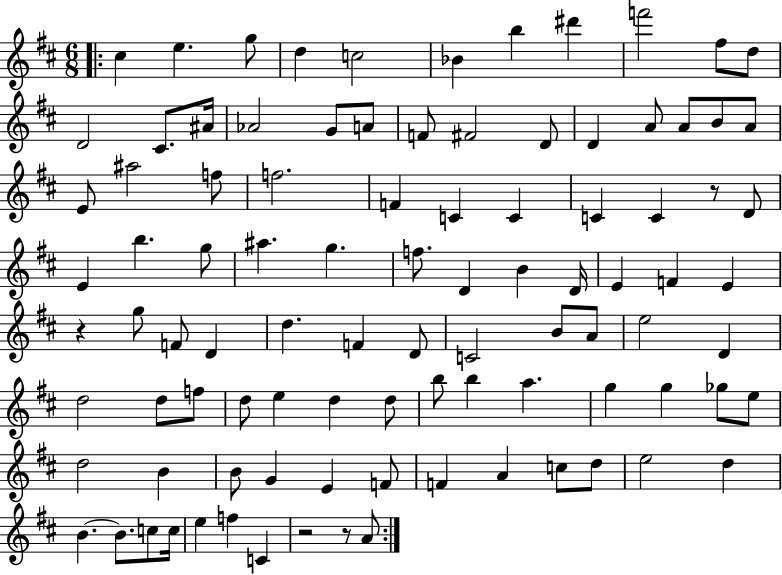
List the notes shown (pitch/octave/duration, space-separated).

C#5/q E5/q. G5/e D5/q C5/h Bb4/q B5/q D#6/q F6/h F#5/e D5/e D4/h C#4/e. A#4/s Ab4/h G4/e A4/e F4/e F#4/h D4/e D4/q A4/e A4/e B4/e A4/e E4/e A#5/h F5/e F5/h. F4/q C4/q C4/q C4/q C4/q R/e D4/e E4/q B5/q. G5/e A#5/q. G5/q. F5/e. D4/q B4/q D4/s E4/q F4/q E4/q R/q G5/e F4/e D4/q D5/q. F4/q D4/e C4/h B4/e A4/e E5/h D4/q D5/h D5/e F5/e D5/e E5/q D5/q D5/e B5/e B5/q A5/q. G5/q G5/q Gb5/e E5/e D5/h B4/q B4/e G4/q E4/q F4/e F4/q A4/q C5/e D5/e E5/h D5/q B4/q. B4/e. C5/e C5/s E5/q F5/q C4/q R/h R/e A4/e